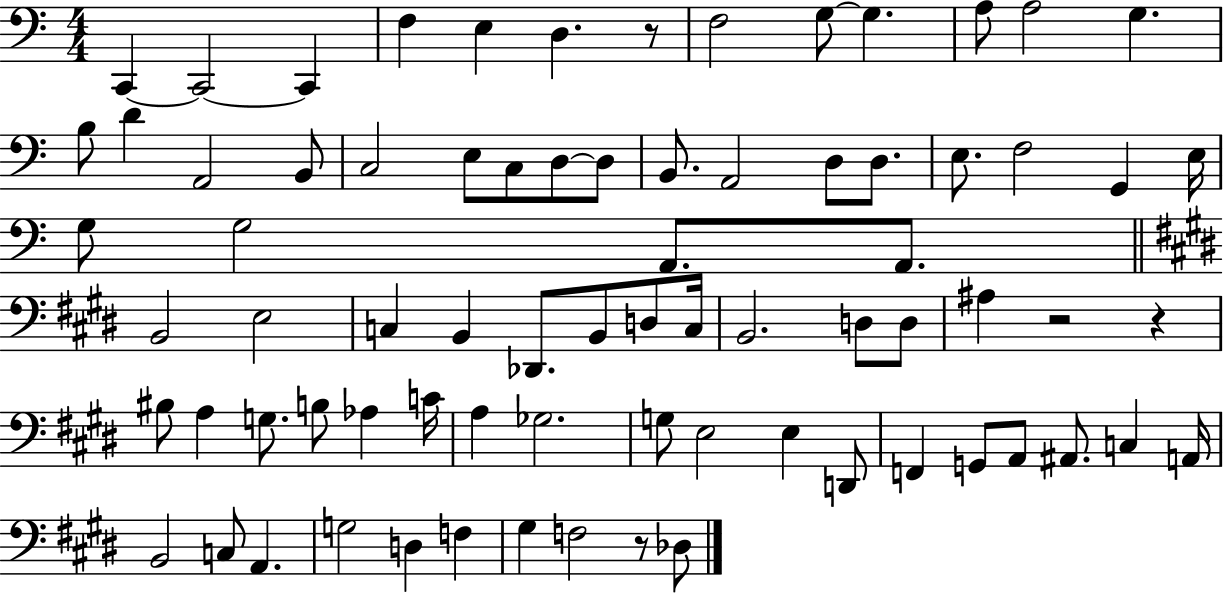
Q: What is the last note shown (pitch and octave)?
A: Db3